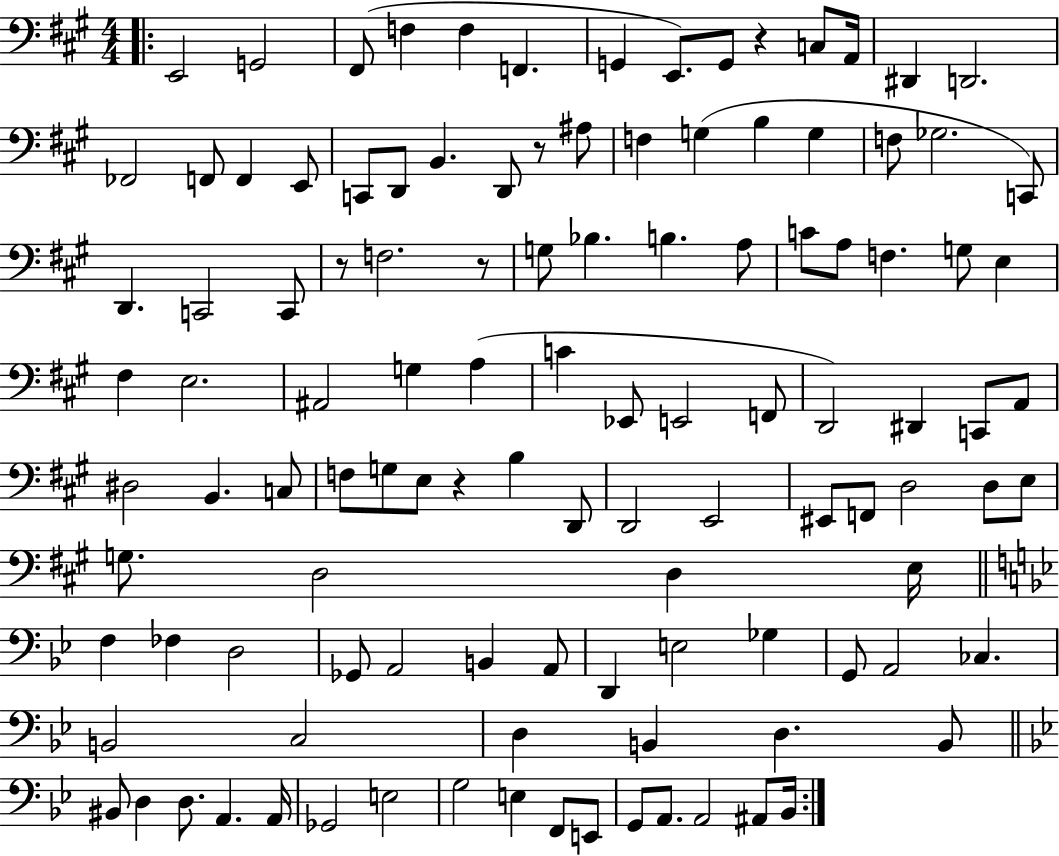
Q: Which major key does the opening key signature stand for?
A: A major